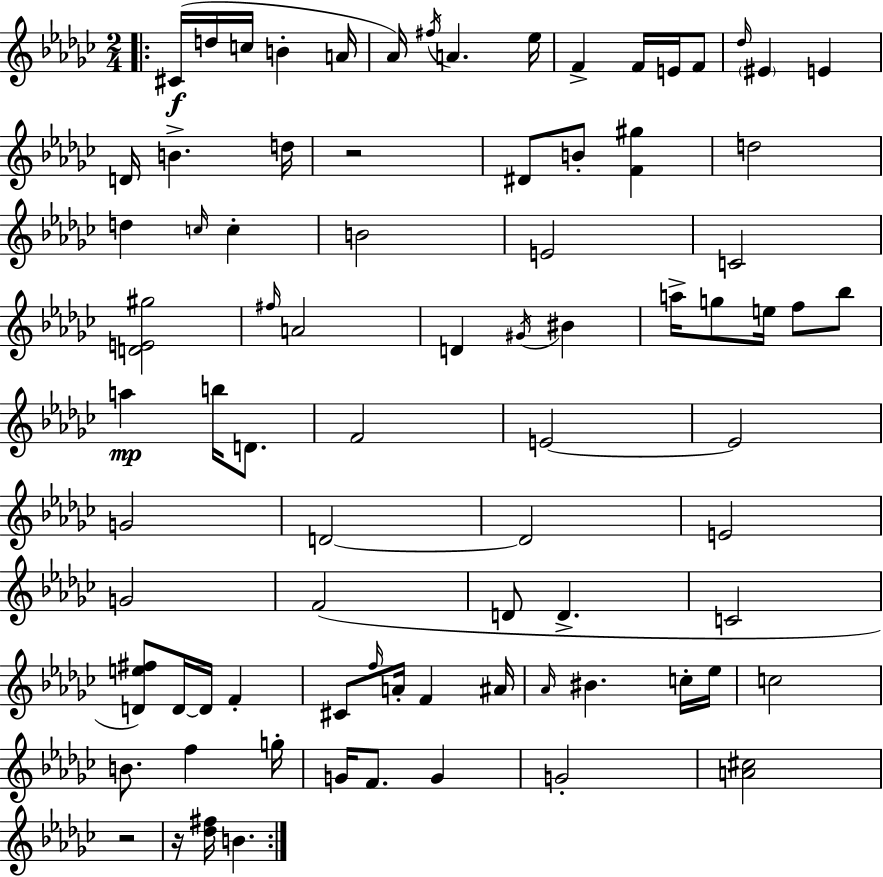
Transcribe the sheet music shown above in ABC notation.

X:1
T:
M:2/4
L:1/8
K:Ebm
|: (!f!^C/2 =d/2 =c/2 .=B2 =A/2 | A/2) {/^f/2} =A3 e/2 | !accent!F2 F/2 =E/2 F | {d/2} ^E2 =E2 |
=D/2 !accent!=B3 =d/2 | z4 | ^D .=B [F^g]2 | =d4 |
=d2 {=c/2} .=c2 | =B4 | =E4 | =C4 |
[=D=E^g]4 | {^f/2} =A4 | =D2 {/^G/2} ^B2 | !accent!=a/2 =g =e/2 f b |
!mp!=a2 =b/2 =D3/2 | F4 | =E4- | =E4 |
=G4 | =D4- | =D4 | =E4 |
=G4 | (F4 | =D !accent!=D3 | =C4 |
[=D=e^f]) =D/2- =D/2 .=F2 | ^C {f/2} .=A/2 F2 ^A/2 | {A/2} ^B3 .=c/2 e/2 | =c4 |
=B3/2 f2 .=g/2 | =G/2 F3/2 =G2 | .=G4 | [=A^c]4 |
z4 | z/2 [d^f]/2 =B3 :|